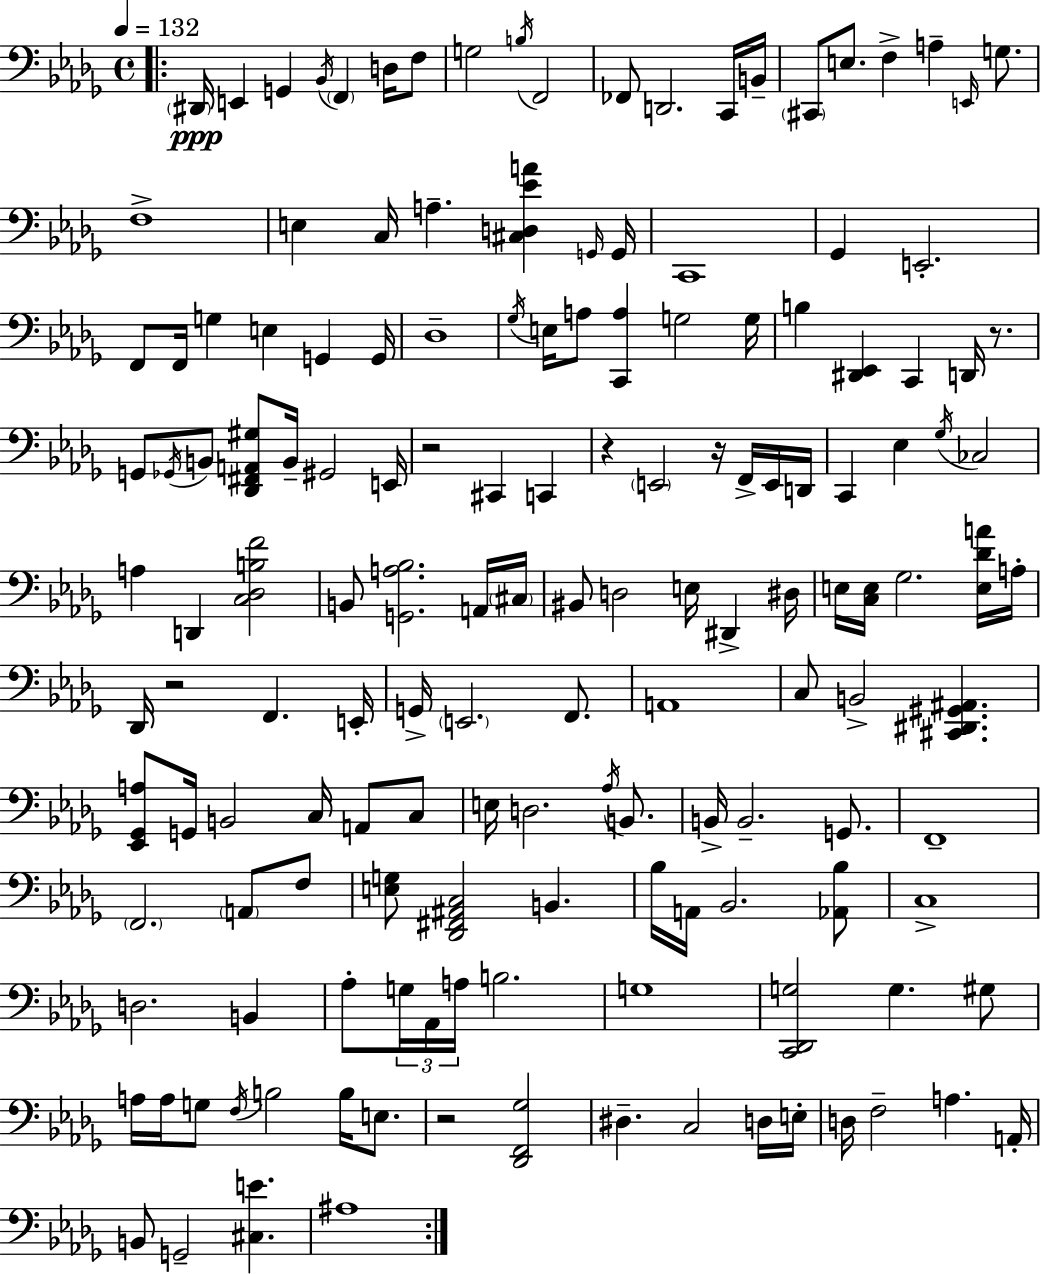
D#2/s E2/q G2/q {Bb2/s} F2/q D3/s F3/e G3/h {B3/s} F2/h Fb2/e D2/h. C2/s B2/s C#2/e E3/e. F3/q A3/q {E2/s} G3/e. F3/w E3/q C3/s A3/q. [C#3,D3,Eb4,A4]/q {G2/s} G2/s C2/w Gb2/q E2/h. F2/e F2/s G3/q E3/q G2/q G2/s Db3/w {Gb3/s} E3/s A3/e [C2,A3]/q G3/h G3/s B3/q [D#2,Eb2]/q C2/q D2/s R/e. G2/e {Gb2/s} B2/e [Db2,F#2,A2,G#3]/e B2/s G#2/h E2/s R/h C#2/q C2/q R/q E2/h R/s F2/s E2/s D2/s C2/q Eb3/q {Gb3/s} Cb3/h A3/q D2/q [C3,Db3,B3,F4]/h B2/e [G2,A3,Bb3]/h. A2/s C#3/s B#2/e D3/h E3/s D#2/q D#3/s E3/s [C3,E3]/s Gb3/h. [E3,Db4,A4]/s A3/s Db2/s R/h F2/q. E2/s G2/s E2/h. F2/e. A2/w C3/e B2/h [C#2,D#2,G#2,A#2]/q. [Eb2,Gb2,A3]/e G2/s B2/h C3/s A2/e C3/e E3/s D3/h. {Ab3/s} B2/e. B2/s B2/h. G2/e. F2/w F2/h. A2/e F3/e [E3,G3]/e [Db2,F#2,A#2,C3]/h B2/q. Bb3/s A2/s Bb2/h. [Ab2,Bb3]/e C3/w D3/h. B2/q Ab3/e 3(G3/s Ab2/s A3/s) B3/h. G3/w [C2,Db2,G3]/h G3/q. G#3/e A3/s A3/s G3/e {F3/s} B3/h B3/s E3/e. R/h [Db2,F2,Gb3]/h D#3/q. C3/h D3/s E3/s D3/s F3/h A3/q. A2/s B2/e G2/h [C#3,E4]/q. A#3/w